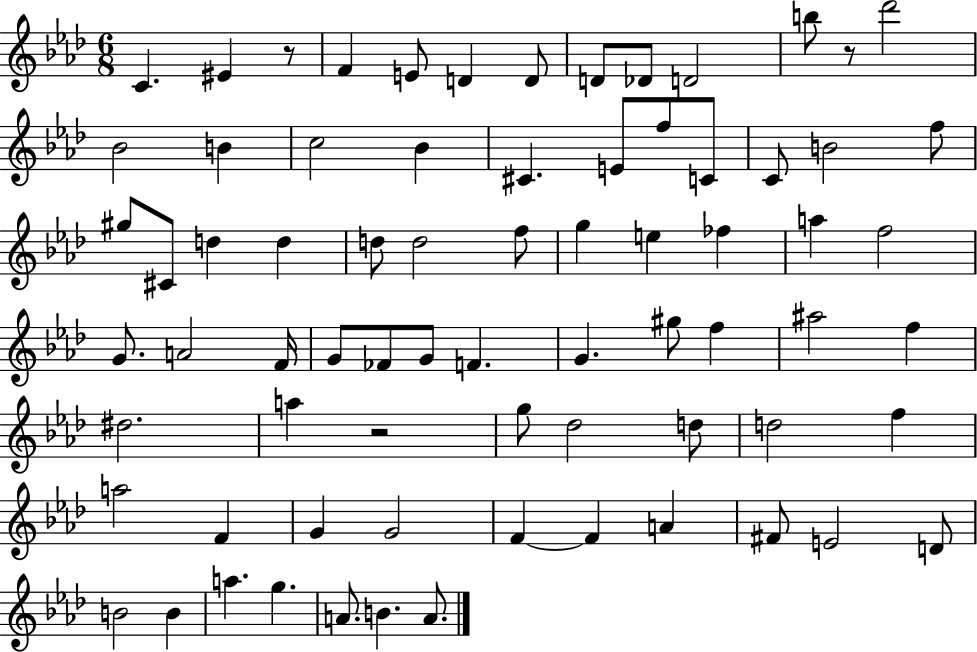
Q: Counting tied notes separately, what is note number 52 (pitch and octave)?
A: D5